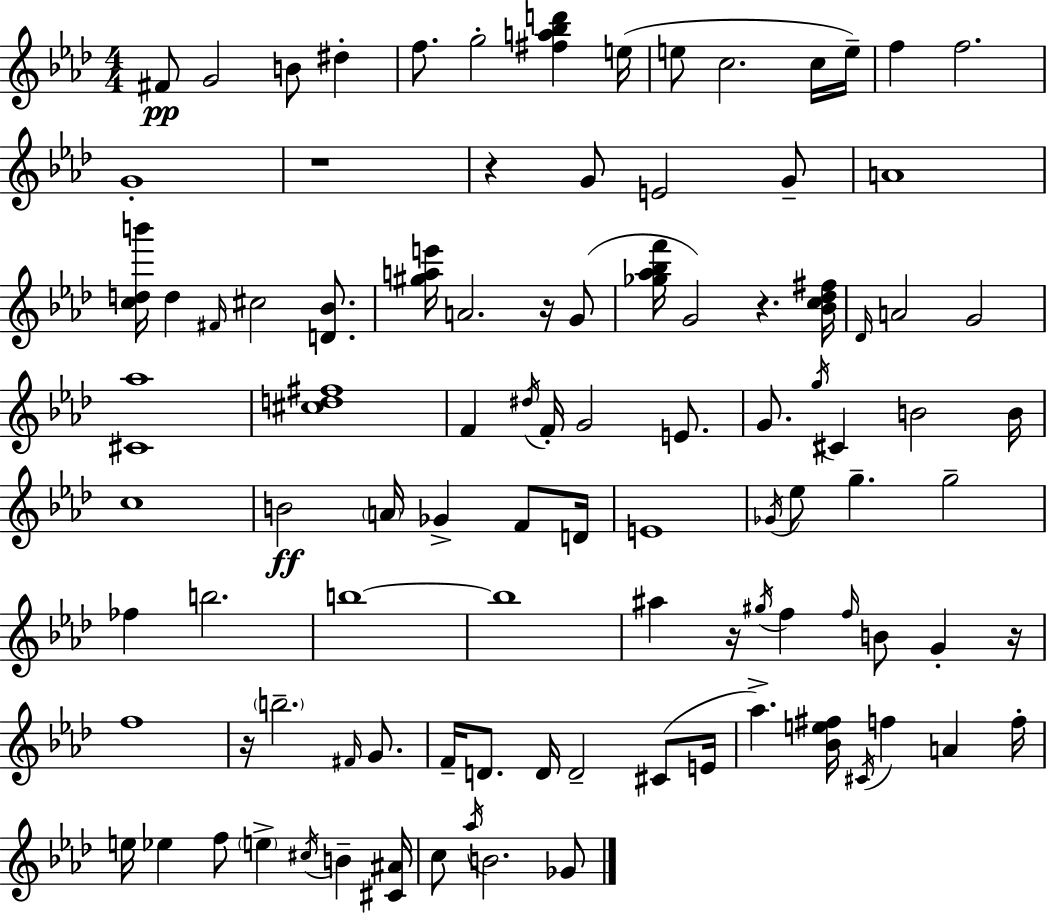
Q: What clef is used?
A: treble